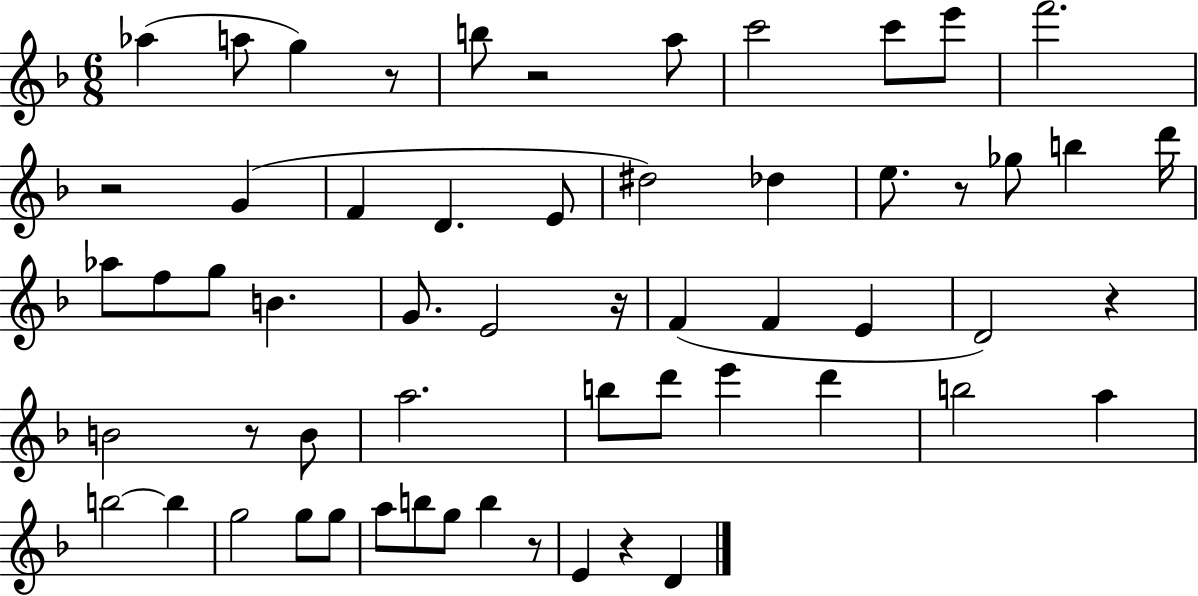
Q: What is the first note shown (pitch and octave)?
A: Ab5